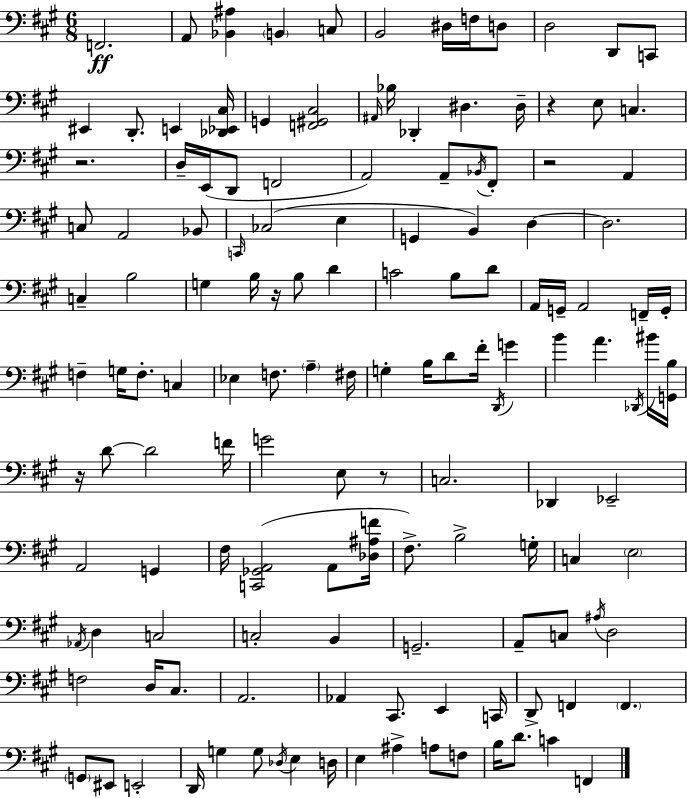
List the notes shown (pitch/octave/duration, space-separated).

F2/h. A2/e [Bb2,A#3]/q B2/q C3/e B2/h D#3/s F3/s D3/e D3/h D2/e C2/e E#2/q D2/e. E2/q [Db2,Eb2,C#3]/s G2/q [F2,G#2,C#3]/h {A#2/s} Bb3/s Db2/q D#3/q. D#3/s R/q E3/e C3/q. R/h. D3/s E2/s D2/e F2/h A2/h A2/e {Bb2/s} F#2/e R/h A2/q C3/e A2/h Bb2/e {C2/s} Cb3/h E3/q G2/q B2/q D3/q D3/h. C3/q B3/h G3/q B3/s R/s B3/e D4/q C4/h B3/e D4/e A2/s G2/s A2/h F2/s G2/s F3/q G3/s F3/e. C3/q Eb3/q F3/e. A3/q F#3/s G3/q B3/s D4/e F#4/s {D2/s} G4/q B4/q A4/q. {Db2/s} B#4/s [G2,B3]/s R/s D4/e D4/h F4/s G4/h E3/e R/e C3/h. Db2/q Eb2/h A2/h G2/q F#3/s [C2,Gb2,A2]/h A2/e [Db3,A#3,F4]/s F#3/e. B3/h G3/s C3/q E3/h {Ab2/s} D3/q C3/h C3/h B2/q G2/h. A2/e C3/e {A#3/s} D3/h F3/h D3/s C#3/e. A2/h. Ab2/q C#2/e. E2/q C2/s D2/e F2/q F2/q. G2/e E#2/e E2/h D2/s G3/q G3/e {Db3/s} E3/q D3/s E3/q A#3/q A3/e F3/e B3/s D4/e. C4/q F2/q